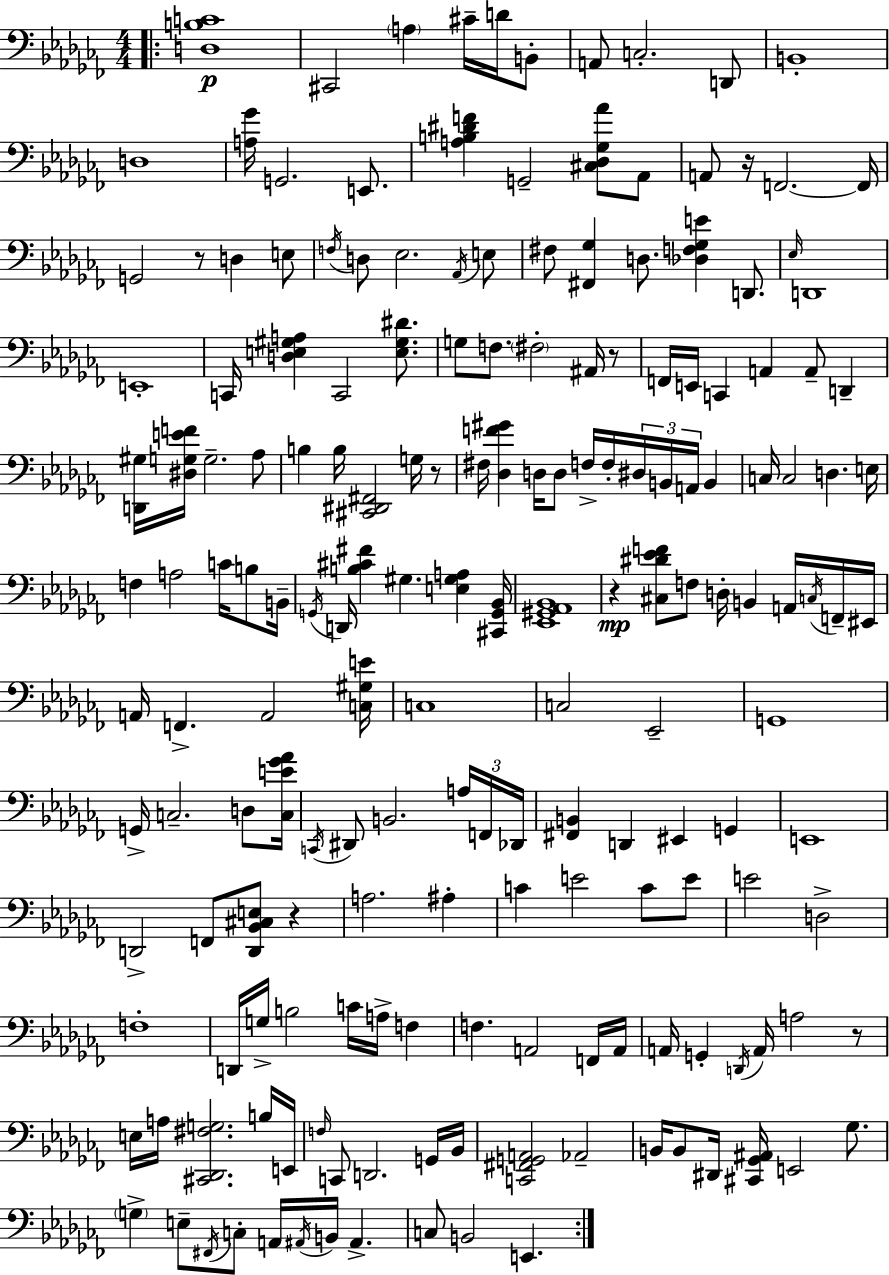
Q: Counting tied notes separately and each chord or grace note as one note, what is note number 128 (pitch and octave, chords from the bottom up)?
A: F3